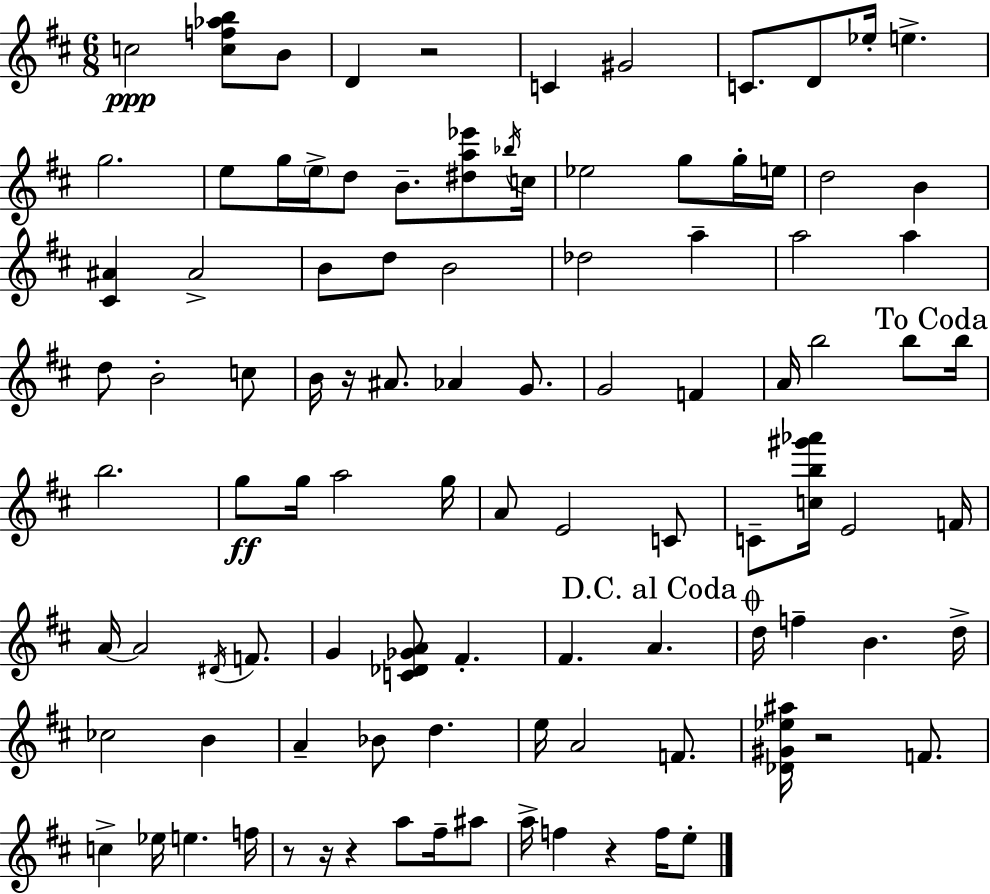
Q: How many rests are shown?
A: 7